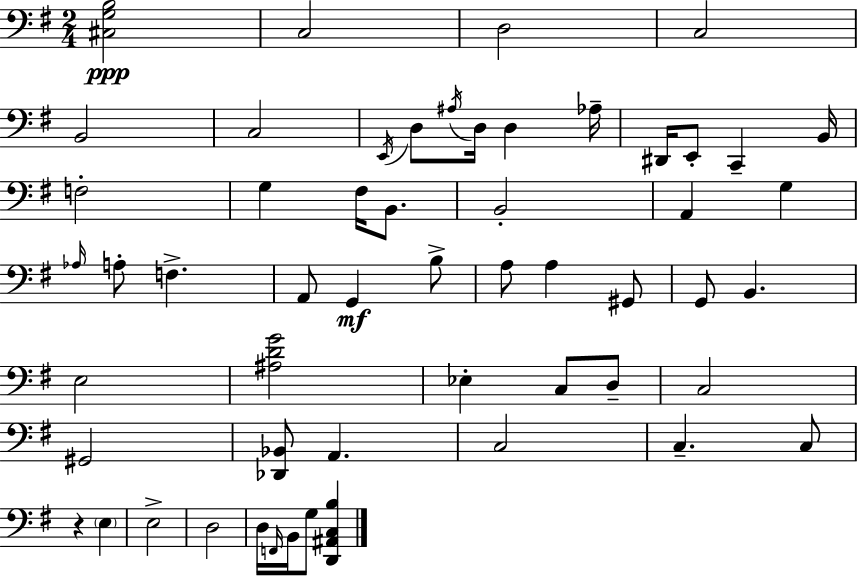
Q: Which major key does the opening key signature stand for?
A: G major